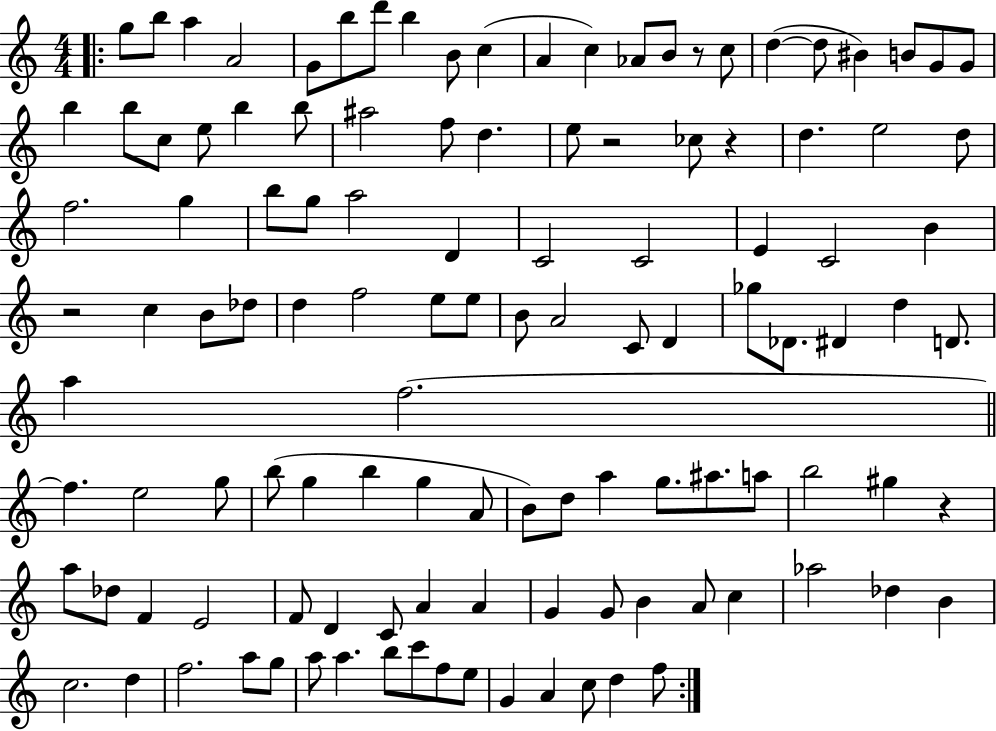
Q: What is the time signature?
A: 4/4